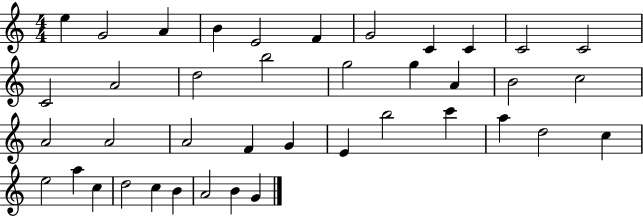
X:1
T:
M:4/4
L:1/8
K:C
e2 G4 A2 | B2 E4 F2 | G4 C2 C2 | C4 C4 |
C4 A4 | d4 b4 | g4 g2 A2 | B4 c4 |
A4 A4 | A4 F2 G2 | E2 b4 c'2 | a2 d4 c2 |
e4 a2 c2 | d4 c2 B2 | A4 B2 G2 |]